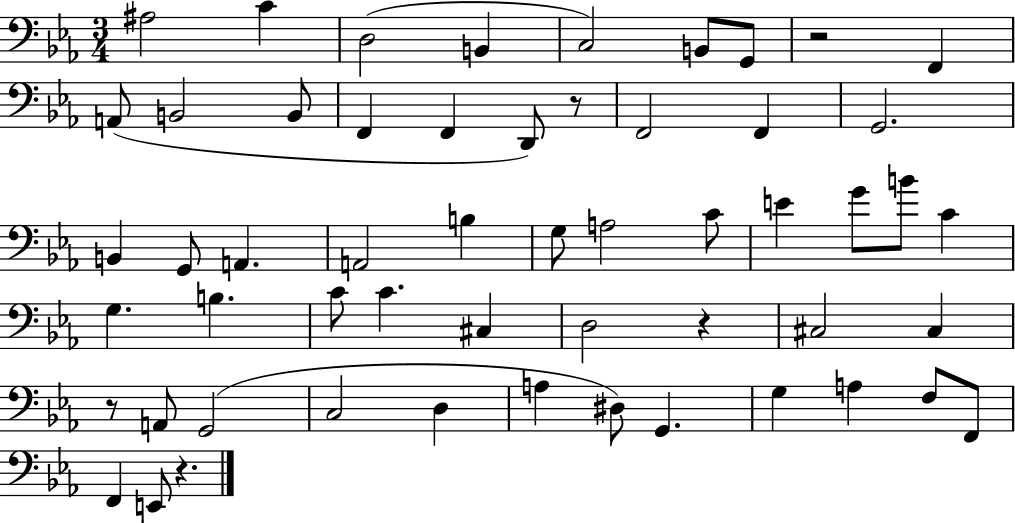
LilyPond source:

{
  \clef bass
  \numericTimeSignature
  \time 3/4
  \key ees \major
  ais2 c'4 | d2( b,4 | c2) b,8 g,8 | r2 f,4 | \break a,8( b,2 b,8 | f,4 f,4 d,8) r8 | f,2 f,4 | g,2. | \break b,4 g,8 a,4. | a,2 b4 | g8 a2 c'8 | e'4 g'8 b'8 c'4 | \break g4. b4. | c'8 c'4. cis4 | d2 r4 | cis2 cis4 | \break r8 a,8 g,2( | c2 d4 | a4 dis8) g,4. | g4 a4 f8 f,8 | \break f,4 e,8 r4. | \bar "|."
}